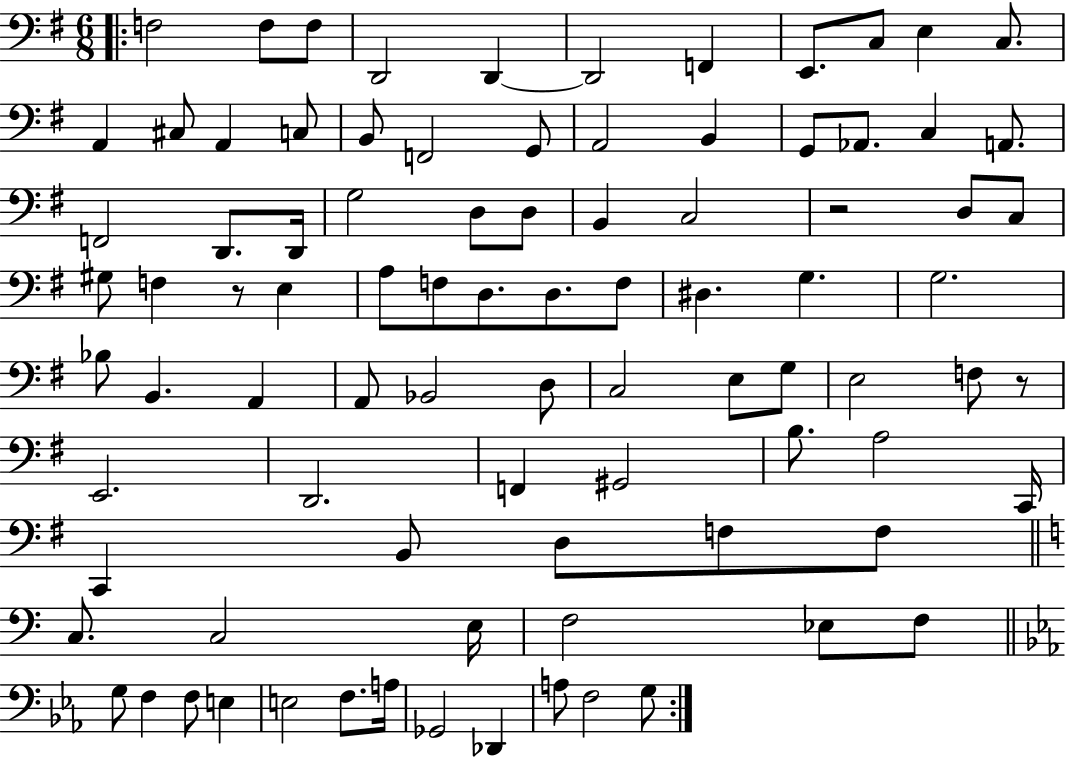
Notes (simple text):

F3/h F3/e F3/e D2/h D2/q D2/h F2/q E2/e. C3/e E3/q C3/e. A2/q C#3/e A2/q C3/e B2/e F2/h G2/e A2/h B2/q G2/e Ab2/e. C3/q A2/e. F2/h D2/e. D2/s G3/h D3/e D3/e B2/q C3/h R/h D3/e C3/e G#3/e F3/q R/e E3/q A3/e F3/e D3/e. D3/e. F3/e D#3/q. G3/q. G3/h. Bb3/e B2/q. A2/q A2/e Bb2/h D3/e C3/h E3/e G3/e E3/h F3/e R/e E2/h. D2/h. F2/q G#2/h B3/e. A3/h C2/s C2/q B2/e D3/e F3/e F3/e C3/e. C3/h E3/s F3/h Eb3/e F3/e G3/e F3/q F3/e E3/q E3/h F3/e. A3/s Gb2/h Db2/q A3/e F3/h G3/e